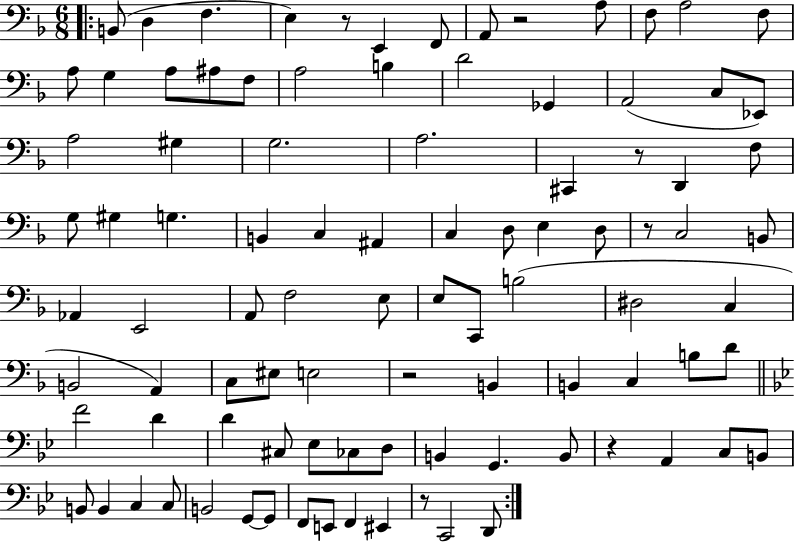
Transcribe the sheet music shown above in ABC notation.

X:1
T:
M:6/8
L:1/8
K:F clef=bass
|: (=B,, D,2 F,3 | E,2) z E,,2 F,, | A,, z4 A, | F, A,4 F, |
A, G,2 A, ^A, F, | A,4 =B,2 | D4 _G,,2 | (A,,4 C, _E,,) |
A,4 ^G,2 | G,6 | A,6 | ^C,,2 z D,,2 F, |
G, ^G,2 =G,3 | =B,,2 C,2 ^A,,2 | C,2 D, E,2 D, | z C,4 =B,, |
_A,,2 E,,4 | A,, F,4 E, | E, C,, (=B,4 | ^D,4 C,2 |
=B,,4 A,,2) | C, ^E, =E,4 | z4 =B,,2 | =B,,2 C,2 =B, D ||
K:Bb clef=bass
F4 D2 | D2 ^C, E, _C, D, | =B,,2 G,,3 =B,, | z2 A,,2 C, =B,, |
=B,, =B,,2 C,2 C, | =B,,4 G,,- G,, | F,, =E,, F,,2 ^E,,2 | z C,,4 D,, :|